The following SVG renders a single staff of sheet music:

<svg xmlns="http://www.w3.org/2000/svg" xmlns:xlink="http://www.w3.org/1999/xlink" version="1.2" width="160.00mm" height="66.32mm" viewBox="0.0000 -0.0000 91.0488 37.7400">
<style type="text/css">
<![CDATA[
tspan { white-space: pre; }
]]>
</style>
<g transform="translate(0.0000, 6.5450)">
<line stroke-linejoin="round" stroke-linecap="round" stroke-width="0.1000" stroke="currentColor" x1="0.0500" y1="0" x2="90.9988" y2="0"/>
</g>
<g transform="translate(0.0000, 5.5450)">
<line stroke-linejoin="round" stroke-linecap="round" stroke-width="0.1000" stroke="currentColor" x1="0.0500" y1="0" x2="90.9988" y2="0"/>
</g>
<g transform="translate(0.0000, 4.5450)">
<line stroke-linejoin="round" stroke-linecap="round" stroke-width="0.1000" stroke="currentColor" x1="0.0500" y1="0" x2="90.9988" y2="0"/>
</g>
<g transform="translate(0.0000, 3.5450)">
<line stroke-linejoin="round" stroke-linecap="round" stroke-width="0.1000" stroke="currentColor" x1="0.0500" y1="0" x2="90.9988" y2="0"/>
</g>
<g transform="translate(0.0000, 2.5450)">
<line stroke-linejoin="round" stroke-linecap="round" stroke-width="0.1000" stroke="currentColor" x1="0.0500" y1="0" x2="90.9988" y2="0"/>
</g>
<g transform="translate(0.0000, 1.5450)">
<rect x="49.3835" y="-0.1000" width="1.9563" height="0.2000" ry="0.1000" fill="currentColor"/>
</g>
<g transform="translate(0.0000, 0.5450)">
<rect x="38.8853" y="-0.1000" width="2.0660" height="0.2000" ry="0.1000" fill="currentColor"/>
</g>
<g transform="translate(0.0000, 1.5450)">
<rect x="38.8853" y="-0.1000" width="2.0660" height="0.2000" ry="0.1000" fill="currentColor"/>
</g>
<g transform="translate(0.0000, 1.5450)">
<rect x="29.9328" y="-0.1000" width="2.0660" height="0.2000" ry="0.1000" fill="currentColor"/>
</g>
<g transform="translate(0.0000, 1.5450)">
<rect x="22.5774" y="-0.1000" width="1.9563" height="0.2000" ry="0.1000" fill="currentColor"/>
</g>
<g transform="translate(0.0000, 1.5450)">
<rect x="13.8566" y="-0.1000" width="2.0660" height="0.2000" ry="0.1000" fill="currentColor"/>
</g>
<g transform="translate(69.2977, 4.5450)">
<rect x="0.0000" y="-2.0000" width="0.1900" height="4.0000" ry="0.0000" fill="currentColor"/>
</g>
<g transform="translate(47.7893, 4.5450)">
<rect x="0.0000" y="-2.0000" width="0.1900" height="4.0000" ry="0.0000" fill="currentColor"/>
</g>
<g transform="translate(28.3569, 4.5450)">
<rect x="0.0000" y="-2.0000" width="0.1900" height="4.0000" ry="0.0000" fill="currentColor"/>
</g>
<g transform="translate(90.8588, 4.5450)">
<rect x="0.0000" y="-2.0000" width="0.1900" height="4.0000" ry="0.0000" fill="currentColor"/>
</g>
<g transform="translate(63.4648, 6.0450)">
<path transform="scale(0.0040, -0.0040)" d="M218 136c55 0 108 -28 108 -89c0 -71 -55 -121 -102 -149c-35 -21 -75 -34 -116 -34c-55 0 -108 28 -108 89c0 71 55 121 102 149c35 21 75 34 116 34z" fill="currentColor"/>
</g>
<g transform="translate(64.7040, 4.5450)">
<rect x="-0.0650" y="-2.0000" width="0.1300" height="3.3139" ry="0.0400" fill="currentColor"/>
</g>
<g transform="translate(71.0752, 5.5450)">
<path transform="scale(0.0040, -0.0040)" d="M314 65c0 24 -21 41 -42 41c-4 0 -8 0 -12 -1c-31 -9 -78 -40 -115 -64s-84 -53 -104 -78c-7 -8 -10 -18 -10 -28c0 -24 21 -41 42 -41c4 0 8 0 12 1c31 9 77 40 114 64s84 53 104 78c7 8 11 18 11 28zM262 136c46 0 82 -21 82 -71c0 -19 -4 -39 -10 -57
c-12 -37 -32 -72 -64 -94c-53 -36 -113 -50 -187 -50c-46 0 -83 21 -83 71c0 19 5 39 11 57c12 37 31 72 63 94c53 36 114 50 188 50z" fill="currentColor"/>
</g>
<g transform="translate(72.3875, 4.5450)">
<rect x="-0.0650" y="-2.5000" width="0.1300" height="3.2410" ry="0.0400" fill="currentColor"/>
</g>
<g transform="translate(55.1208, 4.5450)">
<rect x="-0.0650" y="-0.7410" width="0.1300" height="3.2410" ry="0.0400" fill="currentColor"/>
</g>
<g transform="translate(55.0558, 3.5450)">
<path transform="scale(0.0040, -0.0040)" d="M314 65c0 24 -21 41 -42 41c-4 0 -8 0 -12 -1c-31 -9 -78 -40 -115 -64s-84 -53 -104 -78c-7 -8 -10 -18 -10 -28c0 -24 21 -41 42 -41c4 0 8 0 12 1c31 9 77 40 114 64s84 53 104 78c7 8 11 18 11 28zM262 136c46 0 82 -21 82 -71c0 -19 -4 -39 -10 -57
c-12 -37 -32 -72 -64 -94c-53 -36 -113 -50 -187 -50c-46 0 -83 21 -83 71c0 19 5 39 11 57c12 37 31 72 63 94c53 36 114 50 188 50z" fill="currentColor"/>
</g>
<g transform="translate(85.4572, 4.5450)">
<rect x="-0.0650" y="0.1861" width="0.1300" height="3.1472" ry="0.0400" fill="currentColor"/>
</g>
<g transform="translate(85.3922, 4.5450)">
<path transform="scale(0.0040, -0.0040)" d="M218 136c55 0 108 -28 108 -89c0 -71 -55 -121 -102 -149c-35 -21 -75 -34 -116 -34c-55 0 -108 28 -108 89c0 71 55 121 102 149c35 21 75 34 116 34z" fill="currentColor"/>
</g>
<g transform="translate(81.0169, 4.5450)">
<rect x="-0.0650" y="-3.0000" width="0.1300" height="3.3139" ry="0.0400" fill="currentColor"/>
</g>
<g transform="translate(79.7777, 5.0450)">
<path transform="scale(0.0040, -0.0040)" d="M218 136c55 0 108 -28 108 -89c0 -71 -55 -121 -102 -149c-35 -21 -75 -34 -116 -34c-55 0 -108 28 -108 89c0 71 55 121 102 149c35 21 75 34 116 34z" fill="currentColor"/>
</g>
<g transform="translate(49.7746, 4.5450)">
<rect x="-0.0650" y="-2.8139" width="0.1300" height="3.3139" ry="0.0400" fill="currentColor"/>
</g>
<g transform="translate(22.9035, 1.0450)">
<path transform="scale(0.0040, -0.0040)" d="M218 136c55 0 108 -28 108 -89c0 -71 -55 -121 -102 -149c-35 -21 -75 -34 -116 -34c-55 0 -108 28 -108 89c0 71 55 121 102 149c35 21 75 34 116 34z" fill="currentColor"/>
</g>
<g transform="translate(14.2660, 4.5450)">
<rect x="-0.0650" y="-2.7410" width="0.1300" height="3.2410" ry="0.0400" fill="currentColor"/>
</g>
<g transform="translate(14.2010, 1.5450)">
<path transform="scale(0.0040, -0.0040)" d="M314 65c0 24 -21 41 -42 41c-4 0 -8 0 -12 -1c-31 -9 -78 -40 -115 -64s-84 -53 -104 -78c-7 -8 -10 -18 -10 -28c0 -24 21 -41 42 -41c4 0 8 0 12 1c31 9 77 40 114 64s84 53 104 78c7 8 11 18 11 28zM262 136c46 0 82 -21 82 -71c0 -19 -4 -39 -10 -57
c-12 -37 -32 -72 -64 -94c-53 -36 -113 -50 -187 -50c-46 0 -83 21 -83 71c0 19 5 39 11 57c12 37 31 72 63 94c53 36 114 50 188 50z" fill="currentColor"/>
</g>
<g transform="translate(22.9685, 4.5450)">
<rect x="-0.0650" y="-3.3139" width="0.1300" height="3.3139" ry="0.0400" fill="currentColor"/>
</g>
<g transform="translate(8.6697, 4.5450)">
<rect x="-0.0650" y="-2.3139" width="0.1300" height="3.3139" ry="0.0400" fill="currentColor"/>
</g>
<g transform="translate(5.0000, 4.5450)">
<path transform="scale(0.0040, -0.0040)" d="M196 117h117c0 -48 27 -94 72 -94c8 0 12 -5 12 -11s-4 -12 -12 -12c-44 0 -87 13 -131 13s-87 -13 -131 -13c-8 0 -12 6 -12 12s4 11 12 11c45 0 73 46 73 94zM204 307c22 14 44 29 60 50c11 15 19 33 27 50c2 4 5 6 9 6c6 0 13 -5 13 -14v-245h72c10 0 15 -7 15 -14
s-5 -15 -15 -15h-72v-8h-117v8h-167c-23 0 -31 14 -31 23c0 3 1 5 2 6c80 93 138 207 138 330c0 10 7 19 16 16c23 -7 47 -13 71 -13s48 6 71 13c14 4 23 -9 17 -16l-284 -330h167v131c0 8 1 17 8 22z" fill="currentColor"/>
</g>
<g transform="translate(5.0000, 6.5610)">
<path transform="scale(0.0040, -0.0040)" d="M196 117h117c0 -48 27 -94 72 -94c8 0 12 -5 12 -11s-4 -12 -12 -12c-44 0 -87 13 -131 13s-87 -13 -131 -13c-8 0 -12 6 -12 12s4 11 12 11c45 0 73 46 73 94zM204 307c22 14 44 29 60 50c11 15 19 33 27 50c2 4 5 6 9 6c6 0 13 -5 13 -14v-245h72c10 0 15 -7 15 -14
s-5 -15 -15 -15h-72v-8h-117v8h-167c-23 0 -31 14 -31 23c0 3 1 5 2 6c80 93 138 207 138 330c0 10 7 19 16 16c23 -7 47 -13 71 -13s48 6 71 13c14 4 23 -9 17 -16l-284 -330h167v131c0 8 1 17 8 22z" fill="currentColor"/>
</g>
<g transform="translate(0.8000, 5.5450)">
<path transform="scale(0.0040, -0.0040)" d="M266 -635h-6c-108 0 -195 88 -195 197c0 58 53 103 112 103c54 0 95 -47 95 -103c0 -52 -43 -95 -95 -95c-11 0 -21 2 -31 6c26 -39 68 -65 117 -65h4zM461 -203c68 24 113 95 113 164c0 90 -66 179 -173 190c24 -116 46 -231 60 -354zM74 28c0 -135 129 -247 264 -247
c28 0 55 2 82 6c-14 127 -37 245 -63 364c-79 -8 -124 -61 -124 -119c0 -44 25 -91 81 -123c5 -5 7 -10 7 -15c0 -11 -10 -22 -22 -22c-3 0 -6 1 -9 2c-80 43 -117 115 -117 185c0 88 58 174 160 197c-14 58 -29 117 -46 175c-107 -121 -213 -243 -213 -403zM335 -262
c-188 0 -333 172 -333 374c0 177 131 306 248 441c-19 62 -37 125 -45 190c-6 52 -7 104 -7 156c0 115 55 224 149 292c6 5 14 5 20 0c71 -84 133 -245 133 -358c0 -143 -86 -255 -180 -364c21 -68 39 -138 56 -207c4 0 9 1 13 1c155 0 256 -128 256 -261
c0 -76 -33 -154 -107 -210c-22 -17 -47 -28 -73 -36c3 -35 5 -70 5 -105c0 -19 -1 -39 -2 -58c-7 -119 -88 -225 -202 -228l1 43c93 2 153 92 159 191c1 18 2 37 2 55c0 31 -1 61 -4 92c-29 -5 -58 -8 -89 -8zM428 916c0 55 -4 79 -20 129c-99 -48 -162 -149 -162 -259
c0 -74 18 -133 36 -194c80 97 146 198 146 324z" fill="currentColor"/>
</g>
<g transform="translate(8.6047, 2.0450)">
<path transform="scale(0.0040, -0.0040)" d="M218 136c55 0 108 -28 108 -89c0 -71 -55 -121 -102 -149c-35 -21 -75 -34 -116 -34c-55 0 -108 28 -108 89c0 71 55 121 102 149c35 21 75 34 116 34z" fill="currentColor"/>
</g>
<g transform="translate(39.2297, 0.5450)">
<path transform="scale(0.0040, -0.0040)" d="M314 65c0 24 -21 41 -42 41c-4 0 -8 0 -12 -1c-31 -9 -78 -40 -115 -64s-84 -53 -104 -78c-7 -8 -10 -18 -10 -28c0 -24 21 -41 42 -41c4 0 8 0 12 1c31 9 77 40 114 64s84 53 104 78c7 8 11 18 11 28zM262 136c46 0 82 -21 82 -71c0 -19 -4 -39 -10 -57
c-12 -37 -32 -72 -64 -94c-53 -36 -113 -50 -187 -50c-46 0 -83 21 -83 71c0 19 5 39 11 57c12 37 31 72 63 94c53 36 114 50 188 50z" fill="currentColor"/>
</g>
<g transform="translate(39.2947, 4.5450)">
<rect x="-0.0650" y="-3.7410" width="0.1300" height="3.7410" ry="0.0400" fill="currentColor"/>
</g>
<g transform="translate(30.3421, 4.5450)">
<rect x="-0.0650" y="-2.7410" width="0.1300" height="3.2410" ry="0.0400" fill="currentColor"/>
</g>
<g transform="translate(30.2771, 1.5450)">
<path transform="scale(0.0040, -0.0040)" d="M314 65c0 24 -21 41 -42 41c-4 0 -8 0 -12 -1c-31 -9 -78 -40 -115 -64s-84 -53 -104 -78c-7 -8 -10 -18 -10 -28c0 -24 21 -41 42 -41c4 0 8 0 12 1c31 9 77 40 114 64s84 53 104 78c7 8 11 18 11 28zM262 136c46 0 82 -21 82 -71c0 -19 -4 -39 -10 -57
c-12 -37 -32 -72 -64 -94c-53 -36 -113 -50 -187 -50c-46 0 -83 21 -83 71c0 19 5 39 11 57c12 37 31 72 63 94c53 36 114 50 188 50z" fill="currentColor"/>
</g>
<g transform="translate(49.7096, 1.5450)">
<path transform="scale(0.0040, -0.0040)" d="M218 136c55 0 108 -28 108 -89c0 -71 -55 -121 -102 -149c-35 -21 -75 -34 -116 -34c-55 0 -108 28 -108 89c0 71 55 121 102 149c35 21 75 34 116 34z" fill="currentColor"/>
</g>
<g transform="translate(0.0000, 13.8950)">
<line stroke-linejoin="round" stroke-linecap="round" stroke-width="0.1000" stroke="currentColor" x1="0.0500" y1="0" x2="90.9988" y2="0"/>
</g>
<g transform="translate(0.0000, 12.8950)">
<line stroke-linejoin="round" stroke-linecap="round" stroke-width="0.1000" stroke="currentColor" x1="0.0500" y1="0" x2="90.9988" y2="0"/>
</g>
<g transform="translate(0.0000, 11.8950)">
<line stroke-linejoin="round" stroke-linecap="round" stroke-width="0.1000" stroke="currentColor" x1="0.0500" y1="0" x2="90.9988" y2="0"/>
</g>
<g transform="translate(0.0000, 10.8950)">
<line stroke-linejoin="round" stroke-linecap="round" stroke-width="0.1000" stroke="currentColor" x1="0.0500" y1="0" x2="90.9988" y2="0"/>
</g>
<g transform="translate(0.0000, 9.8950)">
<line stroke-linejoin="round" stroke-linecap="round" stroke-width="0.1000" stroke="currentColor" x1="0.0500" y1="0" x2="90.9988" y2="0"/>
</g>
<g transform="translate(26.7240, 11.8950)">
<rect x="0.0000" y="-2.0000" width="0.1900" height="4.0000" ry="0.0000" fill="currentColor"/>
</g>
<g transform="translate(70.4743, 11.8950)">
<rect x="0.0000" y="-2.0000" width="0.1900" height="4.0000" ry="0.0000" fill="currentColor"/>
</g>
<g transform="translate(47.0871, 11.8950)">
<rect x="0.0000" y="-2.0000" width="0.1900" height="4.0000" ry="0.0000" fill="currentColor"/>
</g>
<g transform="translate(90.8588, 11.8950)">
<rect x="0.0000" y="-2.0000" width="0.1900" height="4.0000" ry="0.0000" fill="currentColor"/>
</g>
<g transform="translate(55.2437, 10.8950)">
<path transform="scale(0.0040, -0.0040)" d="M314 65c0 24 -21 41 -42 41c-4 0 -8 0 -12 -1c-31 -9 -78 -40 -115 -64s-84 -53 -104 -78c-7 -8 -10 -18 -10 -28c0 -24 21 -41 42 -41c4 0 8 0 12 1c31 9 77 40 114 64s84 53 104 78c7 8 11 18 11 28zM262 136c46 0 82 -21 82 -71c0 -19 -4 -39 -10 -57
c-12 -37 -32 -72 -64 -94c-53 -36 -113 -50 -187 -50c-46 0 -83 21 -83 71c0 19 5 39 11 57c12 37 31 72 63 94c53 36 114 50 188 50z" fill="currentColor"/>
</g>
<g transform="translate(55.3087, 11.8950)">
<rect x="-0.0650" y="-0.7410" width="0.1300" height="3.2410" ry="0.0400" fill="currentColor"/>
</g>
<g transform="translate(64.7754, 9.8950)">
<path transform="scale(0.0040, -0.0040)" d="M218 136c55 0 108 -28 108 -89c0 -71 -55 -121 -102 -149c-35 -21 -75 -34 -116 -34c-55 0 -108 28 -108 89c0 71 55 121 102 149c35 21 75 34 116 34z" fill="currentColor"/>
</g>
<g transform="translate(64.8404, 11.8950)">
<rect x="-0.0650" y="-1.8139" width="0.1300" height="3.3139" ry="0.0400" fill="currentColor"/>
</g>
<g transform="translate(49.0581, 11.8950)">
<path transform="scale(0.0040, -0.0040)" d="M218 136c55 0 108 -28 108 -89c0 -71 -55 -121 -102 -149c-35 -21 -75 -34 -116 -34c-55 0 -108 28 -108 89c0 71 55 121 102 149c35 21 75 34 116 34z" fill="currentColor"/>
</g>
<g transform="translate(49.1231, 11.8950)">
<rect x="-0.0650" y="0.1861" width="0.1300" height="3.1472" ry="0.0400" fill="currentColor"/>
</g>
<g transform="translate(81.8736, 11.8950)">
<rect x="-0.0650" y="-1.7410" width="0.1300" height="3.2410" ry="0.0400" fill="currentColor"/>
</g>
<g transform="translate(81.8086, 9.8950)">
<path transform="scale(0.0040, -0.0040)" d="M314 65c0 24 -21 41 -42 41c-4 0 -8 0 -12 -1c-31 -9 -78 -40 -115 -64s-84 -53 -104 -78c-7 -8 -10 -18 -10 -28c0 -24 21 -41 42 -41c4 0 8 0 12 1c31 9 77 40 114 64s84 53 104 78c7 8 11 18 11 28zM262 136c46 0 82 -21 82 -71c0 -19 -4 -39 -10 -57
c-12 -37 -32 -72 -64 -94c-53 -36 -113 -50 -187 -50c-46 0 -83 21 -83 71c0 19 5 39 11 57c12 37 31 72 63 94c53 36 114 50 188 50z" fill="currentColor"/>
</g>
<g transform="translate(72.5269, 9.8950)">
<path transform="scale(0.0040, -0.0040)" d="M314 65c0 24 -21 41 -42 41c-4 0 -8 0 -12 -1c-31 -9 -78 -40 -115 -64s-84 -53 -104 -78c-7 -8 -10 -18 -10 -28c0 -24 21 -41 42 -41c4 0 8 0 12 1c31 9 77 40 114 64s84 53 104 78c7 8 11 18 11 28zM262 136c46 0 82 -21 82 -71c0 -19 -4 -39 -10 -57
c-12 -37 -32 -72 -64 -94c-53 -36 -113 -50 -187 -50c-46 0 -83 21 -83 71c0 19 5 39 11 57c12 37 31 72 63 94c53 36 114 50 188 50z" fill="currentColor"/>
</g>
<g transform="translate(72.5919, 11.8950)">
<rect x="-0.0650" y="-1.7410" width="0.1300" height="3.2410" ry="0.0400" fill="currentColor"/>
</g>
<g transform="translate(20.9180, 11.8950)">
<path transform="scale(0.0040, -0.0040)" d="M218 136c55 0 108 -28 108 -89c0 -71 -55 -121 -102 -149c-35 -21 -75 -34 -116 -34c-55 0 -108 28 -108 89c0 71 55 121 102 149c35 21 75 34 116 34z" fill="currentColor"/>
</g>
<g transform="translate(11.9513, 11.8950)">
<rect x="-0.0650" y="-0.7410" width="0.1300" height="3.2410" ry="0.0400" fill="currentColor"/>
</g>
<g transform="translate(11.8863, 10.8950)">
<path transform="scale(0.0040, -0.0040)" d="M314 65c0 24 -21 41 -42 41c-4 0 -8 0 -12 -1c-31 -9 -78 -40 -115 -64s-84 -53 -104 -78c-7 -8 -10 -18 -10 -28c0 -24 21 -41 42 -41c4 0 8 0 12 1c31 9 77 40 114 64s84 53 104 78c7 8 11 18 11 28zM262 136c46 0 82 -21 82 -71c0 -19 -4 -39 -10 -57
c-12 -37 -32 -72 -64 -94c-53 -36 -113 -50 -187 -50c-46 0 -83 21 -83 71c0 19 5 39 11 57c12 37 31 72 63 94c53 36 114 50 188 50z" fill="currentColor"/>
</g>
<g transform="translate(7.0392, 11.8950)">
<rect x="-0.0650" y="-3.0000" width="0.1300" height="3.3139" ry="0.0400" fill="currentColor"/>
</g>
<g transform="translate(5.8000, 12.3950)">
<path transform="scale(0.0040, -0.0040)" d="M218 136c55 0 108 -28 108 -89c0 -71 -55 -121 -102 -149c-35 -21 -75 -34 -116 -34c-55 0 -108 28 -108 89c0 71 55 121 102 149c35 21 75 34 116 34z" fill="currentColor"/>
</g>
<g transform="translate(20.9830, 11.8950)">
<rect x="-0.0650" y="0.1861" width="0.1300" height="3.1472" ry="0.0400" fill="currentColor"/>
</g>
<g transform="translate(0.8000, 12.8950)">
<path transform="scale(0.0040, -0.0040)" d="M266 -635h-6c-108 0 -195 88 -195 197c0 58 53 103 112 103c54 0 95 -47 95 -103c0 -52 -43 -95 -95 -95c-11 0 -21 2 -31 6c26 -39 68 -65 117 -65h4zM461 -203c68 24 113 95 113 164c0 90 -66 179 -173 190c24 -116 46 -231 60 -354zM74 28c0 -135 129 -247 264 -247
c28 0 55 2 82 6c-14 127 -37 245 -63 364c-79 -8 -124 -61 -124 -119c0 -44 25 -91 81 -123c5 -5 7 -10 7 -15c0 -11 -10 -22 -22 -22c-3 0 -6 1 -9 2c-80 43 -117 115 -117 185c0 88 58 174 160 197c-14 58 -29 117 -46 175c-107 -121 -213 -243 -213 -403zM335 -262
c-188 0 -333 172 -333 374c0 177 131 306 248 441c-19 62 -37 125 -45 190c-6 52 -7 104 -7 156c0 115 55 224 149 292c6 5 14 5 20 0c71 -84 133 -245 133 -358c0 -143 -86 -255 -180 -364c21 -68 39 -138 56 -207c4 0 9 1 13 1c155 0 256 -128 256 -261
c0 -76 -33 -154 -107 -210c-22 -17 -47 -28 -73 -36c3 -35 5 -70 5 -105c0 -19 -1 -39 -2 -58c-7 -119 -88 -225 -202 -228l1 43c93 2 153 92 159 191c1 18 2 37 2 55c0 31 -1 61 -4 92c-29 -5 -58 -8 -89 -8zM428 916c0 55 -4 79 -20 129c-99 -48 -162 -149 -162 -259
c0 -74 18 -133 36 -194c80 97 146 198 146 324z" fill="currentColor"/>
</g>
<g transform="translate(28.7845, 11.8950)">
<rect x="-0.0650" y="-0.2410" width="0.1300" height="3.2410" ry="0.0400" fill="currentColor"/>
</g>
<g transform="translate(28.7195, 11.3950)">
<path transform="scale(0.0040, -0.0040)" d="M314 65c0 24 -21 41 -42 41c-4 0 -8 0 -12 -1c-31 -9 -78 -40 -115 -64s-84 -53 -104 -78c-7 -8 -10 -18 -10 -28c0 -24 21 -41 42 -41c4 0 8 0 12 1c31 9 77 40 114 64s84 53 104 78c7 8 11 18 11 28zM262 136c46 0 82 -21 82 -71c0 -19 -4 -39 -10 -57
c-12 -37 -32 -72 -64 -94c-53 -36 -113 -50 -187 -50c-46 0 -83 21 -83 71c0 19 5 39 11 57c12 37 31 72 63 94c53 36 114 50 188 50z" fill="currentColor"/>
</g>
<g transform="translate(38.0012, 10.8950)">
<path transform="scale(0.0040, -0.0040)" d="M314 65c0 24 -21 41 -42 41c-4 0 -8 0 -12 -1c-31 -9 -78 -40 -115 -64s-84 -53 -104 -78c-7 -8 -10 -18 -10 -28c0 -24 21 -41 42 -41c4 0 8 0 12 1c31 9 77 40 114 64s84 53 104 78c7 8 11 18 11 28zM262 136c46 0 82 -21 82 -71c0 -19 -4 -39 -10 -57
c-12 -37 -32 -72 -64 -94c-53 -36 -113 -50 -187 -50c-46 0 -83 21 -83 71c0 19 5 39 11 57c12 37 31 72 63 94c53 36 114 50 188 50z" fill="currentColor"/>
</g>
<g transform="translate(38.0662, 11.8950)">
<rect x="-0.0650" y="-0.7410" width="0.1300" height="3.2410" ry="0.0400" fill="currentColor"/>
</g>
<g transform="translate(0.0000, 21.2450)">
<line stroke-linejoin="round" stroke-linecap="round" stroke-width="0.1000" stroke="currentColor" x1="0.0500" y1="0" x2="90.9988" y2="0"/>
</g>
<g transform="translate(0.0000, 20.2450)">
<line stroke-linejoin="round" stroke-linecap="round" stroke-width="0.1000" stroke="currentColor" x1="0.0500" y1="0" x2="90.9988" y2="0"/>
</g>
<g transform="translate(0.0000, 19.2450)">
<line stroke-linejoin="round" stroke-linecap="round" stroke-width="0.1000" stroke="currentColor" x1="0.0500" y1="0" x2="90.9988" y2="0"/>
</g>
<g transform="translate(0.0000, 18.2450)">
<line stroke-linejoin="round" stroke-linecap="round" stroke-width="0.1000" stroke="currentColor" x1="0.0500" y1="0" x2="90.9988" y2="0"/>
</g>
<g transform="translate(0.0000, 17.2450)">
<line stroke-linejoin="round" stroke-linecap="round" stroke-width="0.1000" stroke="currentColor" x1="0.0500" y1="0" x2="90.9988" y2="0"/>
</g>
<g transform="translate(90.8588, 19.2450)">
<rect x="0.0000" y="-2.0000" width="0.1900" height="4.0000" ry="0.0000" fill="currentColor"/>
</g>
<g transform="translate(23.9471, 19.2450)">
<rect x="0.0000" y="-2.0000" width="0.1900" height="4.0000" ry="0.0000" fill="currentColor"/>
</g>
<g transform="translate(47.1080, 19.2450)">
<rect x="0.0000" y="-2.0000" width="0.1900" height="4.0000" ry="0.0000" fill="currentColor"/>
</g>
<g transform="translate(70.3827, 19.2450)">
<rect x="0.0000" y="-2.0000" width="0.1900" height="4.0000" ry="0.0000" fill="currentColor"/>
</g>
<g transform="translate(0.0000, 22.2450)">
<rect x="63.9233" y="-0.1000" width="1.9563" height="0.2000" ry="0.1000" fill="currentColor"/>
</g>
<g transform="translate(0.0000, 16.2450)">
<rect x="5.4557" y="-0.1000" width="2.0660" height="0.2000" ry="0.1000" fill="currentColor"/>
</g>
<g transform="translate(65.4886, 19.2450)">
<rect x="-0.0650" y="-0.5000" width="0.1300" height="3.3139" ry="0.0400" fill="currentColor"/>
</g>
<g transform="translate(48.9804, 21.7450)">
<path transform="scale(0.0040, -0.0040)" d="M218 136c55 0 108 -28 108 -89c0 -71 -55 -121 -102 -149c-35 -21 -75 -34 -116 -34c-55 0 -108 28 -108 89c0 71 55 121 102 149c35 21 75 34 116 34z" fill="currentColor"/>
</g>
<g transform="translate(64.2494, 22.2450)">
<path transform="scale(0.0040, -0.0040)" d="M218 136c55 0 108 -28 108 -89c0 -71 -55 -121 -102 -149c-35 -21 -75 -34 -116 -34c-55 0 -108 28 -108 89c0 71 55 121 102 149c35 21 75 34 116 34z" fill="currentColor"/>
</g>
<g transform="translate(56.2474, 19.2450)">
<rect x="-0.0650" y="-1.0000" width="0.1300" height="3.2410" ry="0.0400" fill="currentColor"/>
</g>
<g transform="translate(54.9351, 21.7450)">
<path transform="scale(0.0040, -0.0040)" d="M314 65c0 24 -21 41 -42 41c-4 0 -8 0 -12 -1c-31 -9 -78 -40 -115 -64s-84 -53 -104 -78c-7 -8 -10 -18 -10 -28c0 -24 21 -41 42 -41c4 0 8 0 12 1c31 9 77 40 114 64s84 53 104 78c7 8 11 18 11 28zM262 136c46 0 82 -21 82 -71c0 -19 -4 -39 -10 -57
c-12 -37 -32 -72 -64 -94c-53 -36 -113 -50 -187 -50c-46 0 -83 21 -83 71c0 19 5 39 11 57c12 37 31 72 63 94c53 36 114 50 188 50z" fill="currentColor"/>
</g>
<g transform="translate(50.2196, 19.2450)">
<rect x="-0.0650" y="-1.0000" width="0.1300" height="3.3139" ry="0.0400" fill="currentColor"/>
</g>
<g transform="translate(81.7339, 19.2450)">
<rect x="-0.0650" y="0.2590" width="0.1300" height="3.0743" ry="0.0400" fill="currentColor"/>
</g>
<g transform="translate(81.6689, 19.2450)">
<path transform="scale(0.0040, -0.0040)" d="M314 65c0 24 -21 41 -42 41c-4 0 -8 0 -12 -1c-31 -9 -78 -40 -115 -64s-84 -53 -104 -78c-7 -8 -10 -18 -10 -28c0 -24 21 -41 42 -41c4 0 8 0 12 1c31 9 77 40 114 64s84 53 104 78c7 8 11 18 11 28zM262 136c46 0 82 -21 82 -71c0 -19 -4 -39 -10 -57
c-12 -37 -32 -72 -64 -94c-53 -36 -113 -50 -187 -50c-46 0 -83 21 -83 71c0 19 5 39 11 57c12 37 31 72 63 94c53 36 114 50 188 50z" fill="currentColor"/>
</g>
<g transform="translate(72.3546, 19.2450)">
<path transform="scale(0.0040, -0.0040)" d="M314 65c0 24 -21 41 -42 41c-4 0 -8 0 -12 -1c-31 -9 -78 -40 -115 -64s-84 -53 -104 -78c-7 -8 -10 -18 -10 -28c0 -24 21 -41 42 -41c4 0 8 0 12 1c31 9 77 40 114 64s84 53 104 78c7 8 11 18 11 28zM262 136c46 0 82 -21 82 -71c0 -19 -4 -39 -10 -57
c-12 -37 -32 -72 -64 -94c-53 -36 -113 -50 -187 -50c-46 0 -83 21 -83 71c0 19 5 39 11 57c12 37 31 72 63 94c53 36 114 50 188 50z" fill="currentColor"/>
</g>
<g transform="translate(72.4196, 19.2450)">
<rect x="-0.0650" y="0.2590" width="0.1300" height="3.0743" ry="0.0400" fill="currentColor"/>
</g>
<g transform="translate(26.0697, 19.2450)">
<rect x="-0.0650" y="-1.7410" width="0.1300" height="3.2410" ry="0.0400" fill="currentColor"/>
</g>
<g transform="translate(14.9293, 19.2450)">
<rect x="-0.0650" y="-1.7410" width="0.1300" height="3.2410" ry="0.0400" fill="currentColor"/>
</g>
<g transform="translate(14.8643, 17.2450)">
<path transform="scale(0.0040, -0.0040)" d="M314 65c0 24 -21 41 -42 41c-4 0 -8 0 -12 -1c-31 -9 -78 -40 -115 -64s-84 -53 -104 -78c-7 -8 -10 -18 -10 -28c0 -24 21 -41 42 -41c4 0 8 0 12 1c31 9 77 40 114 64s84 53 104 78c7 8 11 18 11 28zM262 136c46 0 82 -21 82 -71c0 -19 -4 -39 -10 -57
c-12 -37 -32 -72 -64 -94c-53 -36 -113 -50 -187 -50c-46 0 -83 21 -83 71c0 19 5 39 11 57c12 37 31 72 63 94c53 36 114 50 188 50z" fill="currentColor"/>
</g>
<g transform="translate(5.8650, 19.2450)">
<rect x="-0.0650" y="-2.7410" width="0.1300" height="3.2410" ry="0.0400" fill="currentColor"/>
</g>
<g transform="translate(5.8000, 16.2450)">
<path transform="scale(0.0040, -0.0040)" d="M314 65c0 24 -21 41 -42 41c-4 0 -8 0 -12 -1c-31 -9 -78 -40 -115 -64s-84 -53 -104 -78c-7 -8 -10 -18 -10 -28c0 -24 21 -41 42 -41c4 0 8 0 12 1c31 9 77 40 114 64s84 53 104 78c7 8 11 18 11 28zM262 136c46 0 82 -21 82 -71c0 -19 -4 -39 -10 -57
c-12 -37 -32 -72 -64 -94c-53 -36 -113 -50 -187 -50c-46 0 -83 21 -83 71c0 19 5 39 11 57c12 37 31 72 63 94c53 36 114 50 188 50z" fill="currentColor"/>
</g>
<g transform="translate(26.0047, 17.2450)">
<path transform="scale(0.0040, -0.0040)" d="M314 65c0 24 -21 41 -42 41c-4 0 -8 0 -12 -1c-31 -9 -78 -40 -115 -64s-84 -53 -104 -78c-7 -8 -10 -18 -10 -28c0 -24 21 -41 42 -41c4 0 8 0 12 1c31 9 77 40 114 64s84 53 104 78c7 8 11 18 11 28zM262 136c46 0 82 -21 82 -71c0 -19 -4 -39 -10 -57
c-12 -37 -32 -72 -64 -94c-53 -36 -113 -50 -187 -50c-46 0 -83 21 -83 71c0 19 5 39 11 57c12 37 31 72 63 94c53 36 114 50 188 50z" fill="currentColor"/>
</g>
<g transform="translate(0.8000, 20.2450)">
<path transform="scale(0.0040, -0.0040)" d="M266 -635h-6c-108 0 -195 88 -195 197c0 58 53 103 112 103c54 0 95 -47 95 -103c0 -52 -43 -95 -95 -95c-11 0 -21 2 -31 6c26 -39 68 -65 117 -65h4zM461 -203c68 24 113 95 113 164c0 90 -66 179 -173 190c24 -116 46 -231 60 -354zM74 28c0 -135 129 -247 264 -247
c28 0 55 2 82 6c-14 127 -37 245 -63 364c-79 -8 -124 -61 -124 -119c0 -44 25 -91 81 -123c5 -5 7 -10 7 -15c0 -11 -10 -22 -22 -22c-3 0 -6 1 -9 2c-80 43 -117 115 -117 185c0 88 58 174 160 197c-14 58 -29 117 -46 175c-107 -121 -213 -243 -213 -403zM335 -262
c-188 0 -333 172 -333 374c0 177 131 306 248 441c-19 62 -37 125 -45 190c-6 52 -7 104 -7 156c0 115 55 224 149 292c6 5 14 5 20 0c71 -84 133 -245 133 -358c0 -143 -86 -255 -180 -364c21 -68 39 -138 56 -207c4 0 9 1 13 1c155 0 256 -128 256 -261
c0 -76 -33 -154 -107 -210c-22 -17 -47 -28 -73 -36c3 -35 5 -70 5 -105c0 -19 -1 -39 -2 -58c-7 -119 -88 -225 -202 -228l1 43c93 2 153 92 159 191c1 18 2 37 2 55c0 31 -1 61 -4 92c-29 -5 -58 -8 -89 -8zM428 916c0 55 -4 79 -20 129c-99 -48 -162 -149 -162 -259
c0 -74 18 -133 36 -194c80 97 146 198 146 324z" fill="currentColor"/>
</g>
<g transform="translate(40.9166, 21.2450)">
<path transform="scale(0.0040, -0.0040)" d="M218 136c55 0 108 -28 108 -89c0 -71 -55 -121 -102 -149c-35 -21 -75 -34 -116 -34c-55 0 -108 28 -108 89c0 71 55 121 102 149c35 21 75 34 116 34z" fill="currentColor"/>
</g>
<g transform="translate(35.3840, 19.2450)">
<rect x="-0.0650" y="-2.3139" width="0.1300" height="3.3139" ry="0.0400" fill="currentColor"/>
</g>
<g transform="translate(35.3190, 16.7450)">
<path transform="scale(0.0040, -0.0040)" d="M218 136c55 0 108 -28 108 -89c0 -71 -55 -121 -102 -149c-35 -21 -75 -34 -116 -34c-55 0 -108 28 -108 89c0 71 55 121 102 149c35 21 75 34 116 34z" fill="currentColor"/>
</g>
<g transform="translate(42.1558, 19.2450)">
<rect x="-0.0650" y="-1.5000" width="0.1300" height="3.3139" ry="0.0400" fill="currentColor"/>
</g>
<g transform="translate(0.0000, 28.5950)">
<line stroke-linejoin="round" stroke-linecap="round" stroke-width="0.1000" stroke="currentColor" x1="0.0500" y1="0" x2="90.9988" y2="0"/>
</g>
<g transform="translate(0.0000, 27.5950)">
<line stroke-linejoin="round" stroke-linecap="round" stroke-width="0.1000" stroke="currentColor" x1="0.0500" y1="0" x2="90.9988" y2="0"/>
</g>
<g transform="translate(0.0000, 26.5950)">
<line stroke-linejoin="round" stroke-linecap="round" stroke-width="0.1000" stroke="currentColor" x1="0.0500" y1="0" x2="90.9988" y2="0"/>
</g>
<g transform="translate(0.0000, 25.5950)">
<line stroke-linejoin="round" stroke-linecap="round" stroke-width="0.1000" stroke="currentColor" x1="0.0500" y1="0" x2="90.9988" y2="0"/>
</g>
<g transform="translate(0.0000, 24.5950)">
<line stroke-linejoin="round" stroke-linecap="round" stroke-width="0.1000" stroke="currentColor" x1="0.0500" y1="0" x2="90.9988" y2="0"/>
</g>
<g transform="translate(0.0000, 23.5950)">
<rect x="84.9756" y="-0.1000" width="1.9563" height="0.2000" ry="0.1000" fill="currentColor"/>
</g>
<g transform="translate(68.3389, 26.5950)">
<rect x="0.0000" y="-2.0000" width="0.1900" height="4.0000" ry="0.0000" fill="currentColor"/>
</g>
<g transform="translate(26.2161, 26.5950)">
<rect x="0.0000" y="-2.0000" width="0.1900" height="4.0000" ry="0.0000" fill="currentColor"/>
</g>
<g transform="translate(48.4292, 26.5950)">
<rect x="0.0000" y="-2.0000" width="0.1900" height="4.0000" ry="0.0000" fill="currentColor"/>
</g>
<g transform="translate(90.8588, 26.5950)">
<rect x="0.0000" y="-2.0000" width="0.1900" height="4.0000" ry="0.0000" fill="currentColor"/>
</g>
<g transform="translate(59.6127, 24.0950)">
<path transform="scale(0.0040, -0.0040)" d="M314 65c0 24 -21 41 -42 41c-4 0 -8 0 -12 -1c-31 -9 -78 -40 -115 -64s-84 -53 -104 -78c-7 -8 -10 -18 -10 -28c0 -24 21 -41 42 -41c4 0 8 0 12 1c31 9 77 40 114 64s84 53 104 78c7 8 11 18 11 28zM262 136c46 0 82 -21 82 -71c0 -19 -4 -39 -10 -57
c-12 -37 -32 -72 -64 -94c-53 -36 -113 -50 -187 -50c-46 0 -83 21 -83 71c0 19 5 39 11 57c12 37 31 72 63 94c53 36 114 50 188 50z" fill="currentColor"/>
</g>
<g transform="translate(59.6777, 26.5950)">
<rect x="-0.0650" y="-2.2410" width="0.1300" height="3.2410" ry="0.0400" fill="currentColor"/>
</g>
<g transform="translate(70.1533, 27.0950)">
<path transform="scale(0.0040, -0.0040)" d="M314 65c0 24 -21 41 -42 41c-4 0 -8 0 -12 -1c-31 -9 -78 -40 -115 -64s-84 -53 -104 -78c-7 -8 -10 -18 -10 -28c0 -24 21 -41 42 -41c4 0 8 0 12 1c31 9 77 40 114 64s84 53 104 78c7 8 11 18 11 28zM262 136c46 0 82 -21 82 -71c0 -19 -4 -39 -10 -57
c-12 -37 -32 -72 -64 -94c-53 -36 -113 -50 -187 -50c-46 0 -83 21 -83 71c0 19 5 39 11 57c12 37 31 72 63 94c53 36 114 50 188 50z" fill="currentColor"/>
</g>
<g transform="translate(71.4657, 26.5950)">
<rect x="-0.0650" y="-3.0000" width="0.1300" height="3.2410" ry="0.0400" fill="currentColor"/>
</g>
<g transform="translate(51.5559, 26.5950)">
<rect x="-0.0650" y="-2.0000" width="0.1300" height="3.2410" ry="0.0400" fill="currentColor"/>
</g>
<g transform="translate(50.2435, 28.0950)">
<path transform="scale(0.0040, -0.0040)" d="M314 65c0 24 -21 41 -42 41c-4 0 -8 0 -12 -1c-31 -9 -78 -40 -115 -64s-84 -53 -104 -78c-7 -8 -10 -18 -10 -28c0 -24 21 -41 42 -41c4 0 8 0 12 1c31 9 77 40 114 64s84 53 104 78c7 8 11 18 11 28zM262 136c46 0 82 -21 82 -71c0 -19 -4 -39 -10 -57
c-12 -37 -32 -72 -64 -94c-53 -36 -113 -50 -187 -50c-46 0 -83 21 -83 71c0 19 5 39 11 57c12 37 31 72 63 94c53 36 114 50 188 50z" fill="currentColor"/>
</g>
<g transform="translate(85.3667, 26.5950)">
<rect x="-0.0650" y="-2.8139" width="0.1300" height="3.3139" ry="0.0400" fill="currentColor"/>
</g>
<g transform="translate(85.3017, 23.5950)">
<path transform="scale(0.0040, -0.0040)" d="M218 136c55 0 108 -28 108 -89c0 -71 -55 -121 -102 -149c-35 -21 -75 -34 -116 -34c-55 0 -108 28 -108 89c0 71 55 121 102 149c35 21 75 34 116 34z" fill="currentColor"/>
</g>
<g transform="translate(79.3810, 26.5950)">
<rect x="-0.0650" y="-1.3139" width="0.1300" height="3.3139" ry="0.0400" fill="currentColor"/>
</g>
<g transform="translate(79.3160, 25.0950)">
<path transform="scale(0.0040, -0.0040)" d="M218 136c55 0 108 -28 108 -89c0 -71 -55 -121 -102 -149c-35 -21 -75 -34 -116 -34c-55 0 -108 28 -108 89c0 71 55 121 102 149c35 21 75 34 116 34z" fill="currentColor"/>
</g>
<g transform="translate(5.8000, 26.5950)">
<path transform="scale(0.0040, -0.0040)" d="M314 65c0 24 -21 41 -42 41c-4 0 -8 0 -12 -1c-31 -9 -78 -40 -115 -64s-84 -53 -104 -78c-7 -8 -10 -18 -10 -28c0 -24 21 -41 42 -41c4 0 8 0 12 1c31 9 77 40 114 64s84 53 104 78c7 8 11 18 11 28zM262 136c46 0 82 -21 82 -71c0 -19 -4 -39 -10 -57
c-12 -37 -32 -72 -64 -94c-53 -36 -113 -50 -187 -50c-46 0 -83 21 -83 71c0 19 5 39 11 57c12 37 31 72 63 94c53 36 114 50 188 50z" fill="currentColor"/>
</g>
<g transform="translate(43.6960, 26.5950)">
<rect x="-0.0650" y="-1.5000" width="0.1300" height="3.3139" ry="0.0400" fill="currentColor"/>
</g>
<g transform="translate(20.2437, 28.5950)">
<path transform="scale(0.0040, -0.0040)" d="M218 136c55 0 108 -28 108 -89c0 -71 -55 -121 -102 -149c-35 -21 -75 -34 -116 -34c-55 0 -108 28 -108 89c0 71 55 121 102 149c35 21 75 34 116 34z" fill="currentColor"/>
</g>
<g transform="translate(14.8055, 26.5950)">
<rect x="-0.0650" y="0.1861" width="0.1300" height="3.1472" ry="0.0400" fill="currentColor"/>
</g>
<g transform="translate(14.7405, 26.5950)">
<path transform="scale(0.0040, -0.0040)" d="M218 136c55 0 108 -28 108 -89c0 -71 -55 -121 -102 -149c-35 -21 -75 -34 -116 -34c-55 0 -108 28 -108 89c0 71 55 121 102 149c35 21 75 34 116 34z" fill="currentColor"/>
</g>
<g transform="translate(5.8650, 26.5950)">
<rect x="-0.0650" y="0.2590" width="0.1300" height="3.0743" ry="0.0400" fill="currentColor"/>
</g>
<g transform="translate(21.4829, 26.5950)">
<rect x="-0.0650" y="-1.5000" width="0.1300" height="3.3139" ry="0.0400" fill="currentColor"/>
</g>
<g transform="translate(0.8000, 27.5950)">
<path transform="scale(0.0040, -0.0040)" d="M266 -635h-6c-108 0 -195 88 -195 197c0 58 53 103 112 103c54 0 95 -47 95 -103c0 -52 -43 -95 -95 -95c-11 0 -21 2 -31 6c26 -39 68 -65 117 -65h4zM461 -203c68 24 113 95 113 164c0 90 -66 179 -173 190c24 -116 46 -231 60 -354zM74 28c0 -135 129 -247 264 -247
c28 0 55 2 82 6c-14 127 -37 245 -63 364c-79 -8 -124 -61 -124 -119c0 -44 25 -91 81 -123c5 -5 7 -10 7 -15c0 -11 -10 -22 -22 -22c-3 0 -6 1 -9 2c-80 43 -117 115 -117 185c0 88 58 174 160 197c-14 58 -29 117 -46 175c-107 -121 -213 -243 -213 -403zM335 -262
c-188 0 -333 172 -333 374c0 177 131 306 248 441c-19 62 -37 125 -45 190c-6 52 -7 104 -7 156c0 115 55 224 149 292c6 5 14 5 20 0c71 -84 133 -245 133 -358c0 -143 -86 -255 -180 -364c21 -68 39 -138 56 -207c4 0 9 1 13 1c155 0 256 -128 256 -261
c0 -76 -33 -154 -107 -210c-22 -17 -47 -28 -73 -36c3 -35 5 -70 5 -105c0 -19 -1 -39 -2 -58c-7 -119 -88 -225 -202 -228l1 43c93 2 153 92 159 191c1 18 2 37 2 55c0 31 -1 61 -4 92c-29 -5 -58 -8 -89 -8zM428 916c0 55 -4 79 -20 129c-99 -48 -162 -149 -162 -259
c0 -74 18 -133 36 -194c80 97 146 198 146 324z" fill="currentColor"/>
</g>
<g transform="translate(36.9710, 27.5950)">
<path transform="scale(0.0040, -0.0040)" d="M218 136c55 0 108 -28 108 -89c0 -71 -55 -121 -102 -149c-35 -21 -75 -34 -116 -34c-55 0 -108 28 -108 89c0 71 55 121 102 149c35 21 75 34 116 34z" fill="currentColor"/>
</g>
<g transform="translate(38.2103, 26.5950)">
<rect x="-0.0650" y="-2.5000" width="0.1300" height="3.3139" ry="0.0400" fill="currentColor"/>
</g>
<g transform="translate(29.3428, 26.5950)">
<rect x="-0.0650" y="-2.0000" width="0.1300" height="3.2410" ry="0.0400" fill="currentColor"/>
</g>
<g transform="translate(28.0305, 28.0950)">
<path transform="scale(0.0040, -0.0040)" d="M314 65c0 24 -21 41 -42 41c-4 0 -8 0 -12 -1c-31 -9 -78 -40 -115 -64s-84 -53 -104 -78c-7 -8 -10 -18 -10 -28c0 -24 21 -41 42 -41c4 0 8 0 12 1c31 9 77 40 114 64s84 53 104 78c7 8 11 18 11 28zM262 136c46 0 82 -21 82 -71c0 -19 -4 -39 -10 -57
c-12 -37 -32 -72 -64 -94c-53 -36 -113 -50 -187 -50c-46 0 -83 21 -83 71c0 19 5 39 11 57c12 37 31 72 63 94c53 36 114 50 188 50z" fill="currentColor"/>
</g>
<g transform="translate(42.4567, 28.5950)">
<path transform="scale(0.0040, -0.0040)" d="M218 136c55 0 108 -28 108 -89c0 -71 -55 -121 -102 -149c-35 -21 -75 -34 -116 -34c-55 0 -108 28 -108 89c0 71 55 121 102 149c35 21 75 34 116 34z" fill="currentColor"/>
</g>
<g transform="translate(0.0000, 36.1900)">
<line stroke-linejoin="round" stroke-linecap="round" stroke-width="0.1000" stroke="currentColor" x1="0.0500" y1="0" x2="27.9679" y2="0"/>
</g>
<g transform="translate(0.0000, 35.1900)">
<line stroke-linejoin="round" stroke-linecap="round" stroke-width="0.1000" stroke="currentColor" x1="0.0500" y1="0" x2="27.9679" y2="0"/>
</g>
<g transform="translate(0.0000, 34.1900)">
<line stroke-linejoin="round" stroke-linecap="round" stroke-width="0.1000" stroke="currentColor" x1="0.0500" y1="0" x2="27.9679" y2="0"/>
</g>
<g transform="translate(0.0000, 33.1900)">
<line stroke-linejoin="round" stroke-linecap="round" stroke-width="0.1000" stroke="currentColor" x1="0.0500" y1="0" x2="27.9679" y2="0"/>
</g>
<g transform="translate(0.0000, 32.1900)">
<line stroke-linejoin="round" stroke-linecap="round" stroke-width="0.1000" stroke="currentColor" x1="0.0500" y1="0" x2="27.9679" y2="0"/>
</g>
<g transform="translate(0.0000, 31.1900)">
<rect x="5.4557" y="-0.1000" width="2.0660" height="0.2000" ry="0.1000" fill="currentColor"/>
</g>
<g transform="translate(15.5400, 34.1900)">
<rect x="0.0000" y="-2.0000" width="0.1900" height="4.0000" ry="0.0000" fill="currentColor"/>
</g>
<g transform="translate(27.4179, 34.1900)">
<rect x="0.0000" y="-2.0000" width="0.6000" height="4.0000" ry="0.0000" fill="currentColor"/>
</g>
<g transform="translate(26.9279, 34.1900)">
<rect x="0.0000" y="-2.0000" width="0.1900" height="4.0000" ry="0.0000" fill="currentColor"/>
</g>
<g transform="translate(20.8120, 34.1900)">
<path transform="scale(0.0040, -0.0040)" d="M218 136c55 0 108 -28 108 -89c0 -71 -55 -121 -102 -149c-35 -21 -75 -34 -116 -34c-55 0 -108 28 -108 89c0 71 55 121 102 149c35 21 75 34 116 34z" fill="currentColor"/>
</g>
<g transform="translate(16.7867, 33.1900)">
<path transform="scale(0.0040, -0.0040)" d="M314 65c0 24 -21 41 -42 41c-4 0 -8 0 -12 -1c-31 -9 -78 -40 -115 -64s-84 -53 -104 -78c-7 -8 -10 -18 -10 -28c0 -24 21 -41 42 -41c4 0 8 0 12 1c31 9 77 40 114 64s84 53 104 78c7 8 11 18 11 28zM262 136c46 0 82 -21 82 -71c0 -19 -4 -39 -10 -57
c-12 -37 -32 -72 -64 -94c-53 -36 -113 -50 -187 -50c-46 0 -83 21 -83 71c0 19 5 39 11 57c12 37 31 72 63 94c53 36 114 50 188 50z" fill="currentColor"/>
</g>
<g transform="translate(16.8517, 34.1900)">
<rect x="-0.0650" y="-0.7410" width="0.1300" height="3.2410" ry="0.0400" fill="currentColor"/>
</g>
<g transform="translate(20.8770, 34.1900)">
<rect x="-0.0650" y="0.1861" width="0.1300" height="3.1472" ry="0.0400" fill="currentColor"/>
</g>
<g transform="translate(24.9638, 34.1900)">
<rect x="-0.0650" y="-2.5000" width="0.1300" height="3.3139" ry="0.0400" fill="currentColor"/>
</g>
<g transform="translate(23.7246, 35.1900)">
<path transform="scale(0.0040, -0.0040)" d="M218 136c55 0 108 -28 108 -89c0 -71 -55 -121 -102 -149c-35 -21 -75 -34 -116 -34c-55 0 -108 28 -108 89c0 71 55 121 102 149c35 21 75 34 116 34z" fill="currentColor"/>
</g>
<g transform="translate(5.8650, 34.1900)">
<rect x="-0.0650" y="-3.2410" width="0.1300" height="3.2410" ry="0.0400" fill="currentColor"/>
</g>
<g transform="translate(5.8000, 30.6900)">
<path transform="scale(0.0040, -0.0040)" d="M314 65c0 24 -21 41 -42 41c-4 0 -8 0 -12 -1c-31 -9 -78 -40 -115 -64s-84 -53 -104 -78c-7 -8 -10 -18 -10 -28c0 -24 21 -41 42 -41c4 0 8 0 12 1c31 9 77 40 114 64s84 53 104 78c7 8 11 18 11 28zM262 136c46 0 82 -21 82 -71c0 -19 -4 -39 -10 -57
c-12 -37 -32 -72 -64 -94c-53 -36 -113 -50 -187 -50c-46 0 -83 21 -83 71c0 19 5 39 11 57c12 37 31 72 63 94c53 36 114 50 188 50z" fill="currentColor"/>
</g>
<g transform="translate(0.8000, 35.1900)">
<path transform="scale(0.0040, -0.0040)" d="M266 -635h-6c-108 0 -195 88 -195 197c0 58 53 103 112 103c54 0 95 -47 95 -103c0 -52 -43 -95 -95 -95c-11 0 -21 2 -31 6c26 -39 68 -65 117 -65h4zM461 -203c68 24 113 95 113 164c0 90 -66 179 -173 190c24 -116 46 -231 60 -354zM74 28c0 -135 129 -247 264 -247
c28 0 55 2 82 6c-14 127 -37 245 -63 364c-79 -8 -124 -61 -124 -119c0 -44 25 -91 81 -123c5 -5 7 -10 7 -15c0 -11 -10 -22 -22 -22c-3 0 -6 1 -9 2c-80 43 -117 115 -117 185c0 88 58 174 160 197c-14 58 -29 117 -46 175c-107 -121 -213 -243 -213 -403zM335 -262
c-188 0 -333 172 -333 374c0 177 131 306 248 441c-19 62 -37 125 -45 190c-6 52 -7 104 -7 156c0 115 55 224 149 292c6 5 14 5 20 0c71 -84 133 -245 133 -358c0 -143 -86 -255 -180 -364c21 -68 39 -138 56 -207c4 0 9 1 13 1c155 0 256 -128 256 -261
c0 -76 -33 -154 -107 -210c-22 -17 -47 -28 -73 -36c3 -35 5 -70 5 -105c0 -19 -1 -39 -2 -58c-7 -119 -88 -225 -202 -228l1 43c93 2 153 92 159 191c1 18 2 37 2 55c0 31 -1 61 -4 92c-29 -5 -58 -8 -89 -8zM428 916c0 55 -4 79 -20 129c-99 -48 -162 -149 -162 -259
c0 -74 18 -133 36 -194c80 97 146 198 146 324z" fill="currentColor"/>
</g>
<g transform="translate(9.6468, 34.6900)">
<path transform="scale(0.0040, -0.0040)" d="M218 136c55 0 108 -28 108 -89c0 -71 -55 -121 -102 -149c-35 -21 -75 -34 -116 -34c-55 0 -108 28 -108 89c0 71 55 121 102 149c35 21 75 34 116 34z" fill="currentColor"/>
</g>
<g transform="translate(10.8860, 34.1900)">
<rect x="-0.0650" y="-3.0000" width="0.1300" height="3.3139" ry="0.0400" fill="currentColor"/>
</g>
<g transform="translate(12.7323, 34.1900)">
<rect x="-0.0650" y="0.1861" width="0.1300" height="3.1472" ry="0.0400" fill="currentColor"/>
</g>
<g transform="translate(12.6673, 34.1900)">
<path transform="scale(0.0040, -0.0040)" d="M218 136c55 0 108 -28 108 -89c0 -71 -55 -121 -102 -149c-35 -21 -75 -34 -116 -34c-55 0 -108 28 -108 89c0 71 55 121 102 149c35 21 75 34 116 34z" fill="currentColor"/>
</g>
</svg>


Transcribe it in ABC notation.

X:1
T:
M:4/4
L:1/8
K:C
g2 a4 b2 | a4 c'4 | a2 d4 F2 | G4 A2 B2 |
A2 d4 B2 | c4 d4 | B2 d4 f2 | f4 f4 |
a4 f4 | f4 g2 E2 | D2 D4 C2 | B4 B4 |
B4 B2 E2 | F4 G2 E2 | F4 g4 | A4 e2 a2 |
b4 A2 B2 | d4 B2 G2 |]